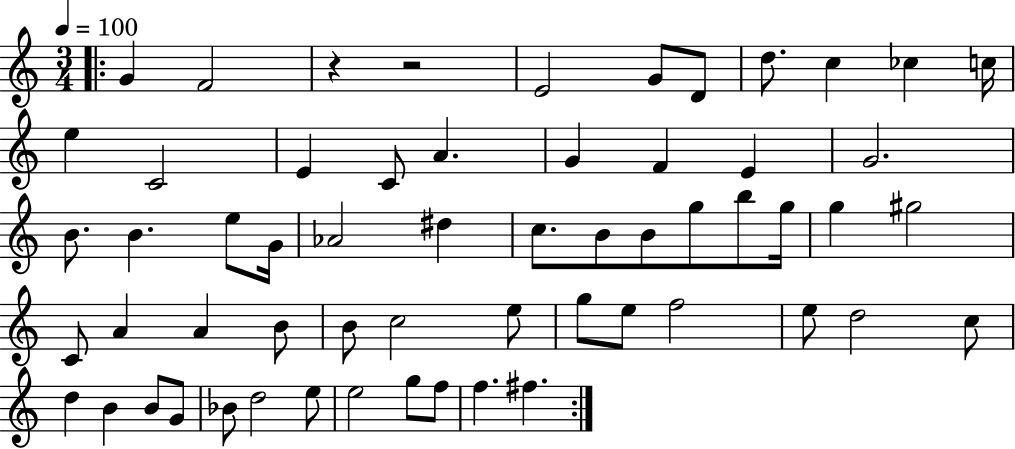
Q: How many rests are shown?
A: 2